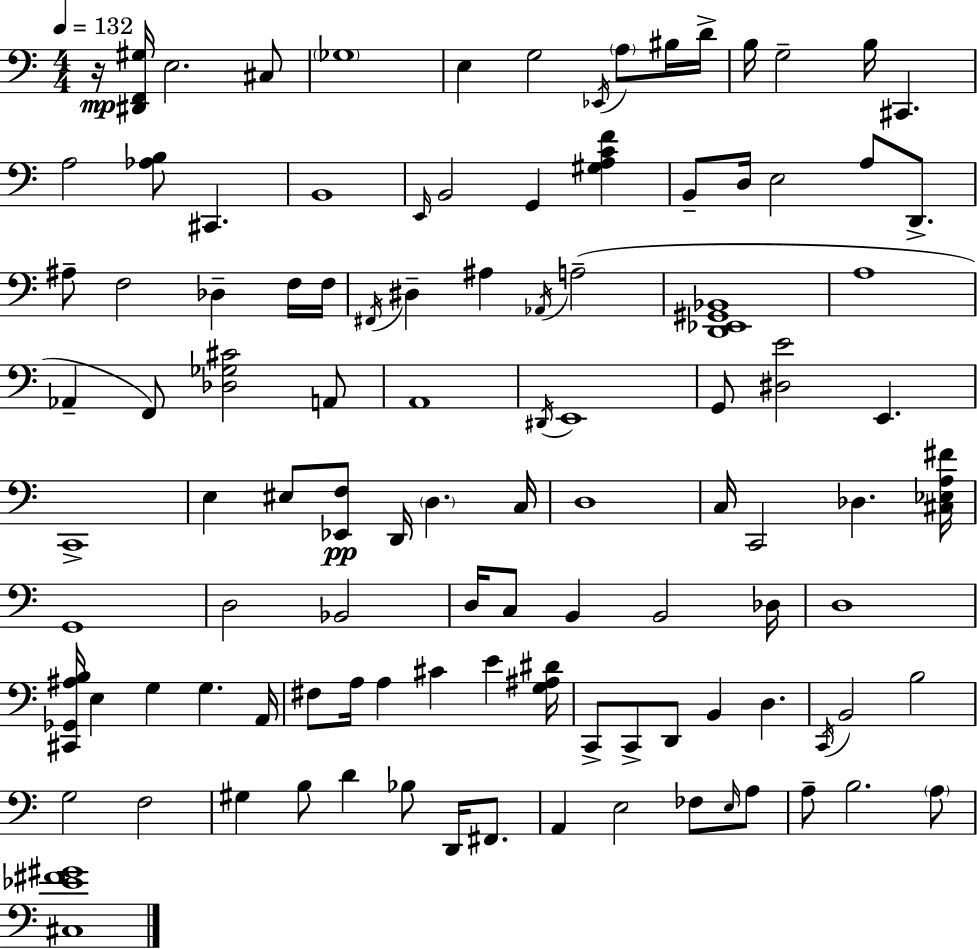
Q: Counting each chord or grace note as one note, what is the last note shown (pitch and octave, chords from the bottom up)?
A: [C#3,Eb4,F#4,G#4]